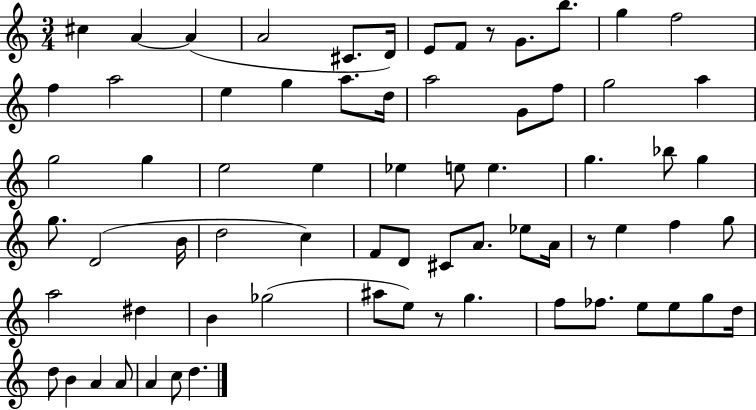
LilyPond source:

{
  \clef treble
  \numericTimeSignature
  \time 3/4
  \key c \major
  cis''4 a'4~ a'4( | a'2 cis'8. d'16) | e'8 f'8 r8 g'8. b''8. | g''4 f''2 | \break f''4 a''2 | e''4 g''4 a''8. d''16 | a''2 g'8 f''8 | g''2 a''4 | \break g''2 g''4 | e''2 e''4 | ees''4 e''8 e''4. | g''4. bes''8 g''4 | \break g''8. d'2( b'16 | d''2 c''4) | f'8 d'8 cis'8 a'8. ees''8 a'16 | r8 e''4 f''4 g''8 | \break a''2 dis''4 | b'4 ges''2( | ais''8 e''8) r8 g''4. | f''8 fes''8. e''8 e''8 g''8 d''16 | \break d''8 b'4 a'4 a'8 | a'4 c''8 d''4. | \bar "|."
}